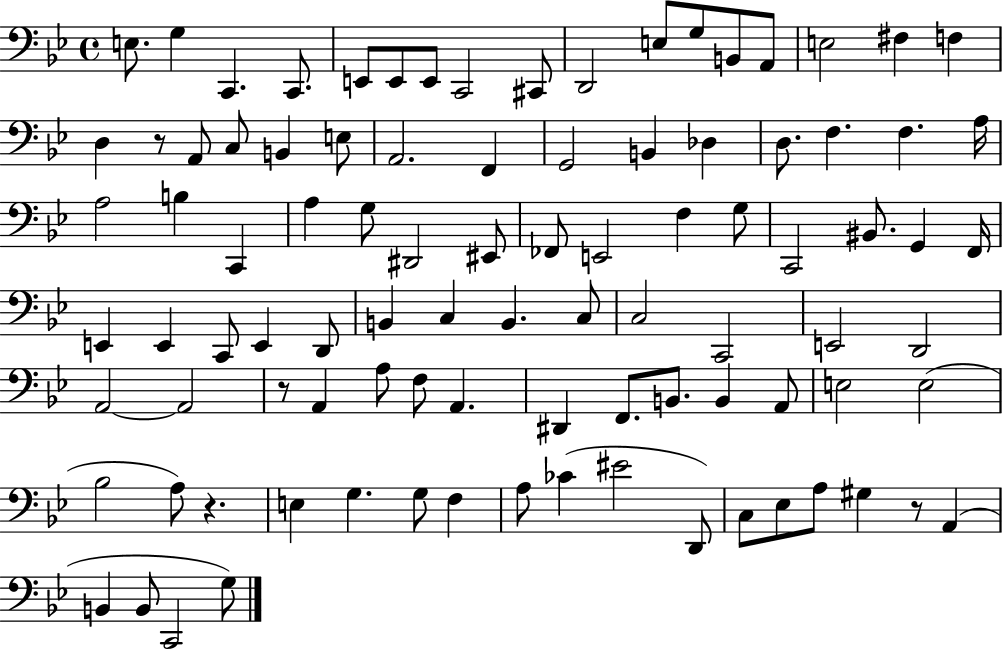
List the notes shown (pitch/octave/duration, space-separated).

E3/e. G3/q C2/q. C2/e. E2/e E2/e E2/e C2/h C#2/e D2/h E3/e G3/e B2/e A2/e E3/h F#3/q F3/q D3/q R/e A2/e C3/e B2/q E3/e A2/h. F2/q G2/h B2/q Db3/q D3/e. F3/q. F3/q. A3/s A3/h B3/q C2/q A3/q G3/e D#2/h E#2/e Fb2/e E2/h F3/q G3/e C2/h B#2/e. G2/q F2/s E2/q E2/q C2/e E2/q D2/e B2/q C3/q B2/q. C3/e C3/h C2/h E2/h D2/h A2/h A2/h R/e A2/q A3/e F3/e A2/q. D#2/q F2/e. B2/e. B2/q A2/e E3/h E3/h Bb3/h A3/e R/q. E3/q G3/q. G3/e F3/q A3/e Cb4/q E#4/h D2/e C3/e Eb3/e A3/e G#3/q R/e A2/q B2/q B2/e C2/h G3/e